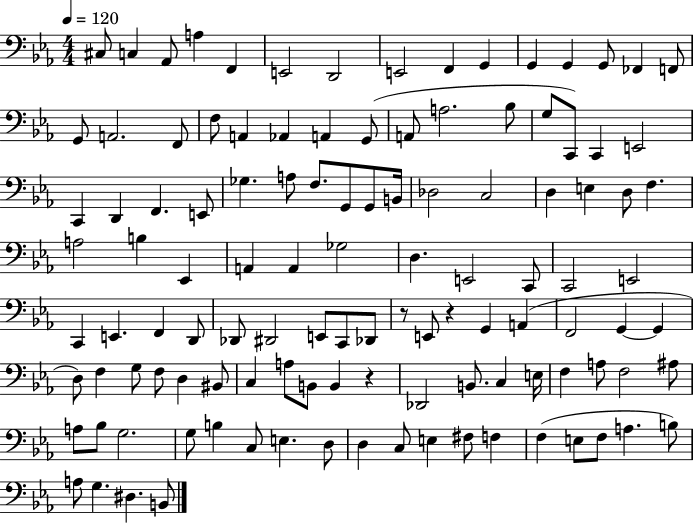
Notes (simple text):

C#3/e C3/q Ab2/e A3/q F2/q E2/h D2/h E2/h F2/q G2/q G2/q G2/q G2/e Fb2/q F2/e G2/e A2/h. F2/e F3/e A2/q Ab2/q A2/q G2/e A2/e A3/h. Bb3/e G3/e C2/e C2/q E2/h C2/q D2/q F2/q. E2/e Gb3/q. A3/e F3/e. G2/e G2/e B2/s Db3/h C3/h D3/q E3/q D3/e F3/q. A3/h B3/q Eb2/q A2/q A2/q Gb3/h D3/q. E2/h C2/e C2/h E2/h C2/q E2/q. F2/q D2/e Db2/e D#2/h E2/e C2/e Db2/e R/e E2/e R/q G2/q A2/q F2/h G2/q G2/q D3/e F3/q G3/e F3/e D3/q B#2/e C3/q A3/e B2/e B2/q R/q Db2/h B2/e. C3/q E3/s F3/q A3/e F3/h A#3/e A3/e Bb3/e G3/h. G3/e B3/q C3/e E3/q. D3/e D3/q C3/e E3/q F#3/e F3/q F3/q E3/e F3/e A3/q. B3/e A3/e G3/q. D#3/q. B2/e